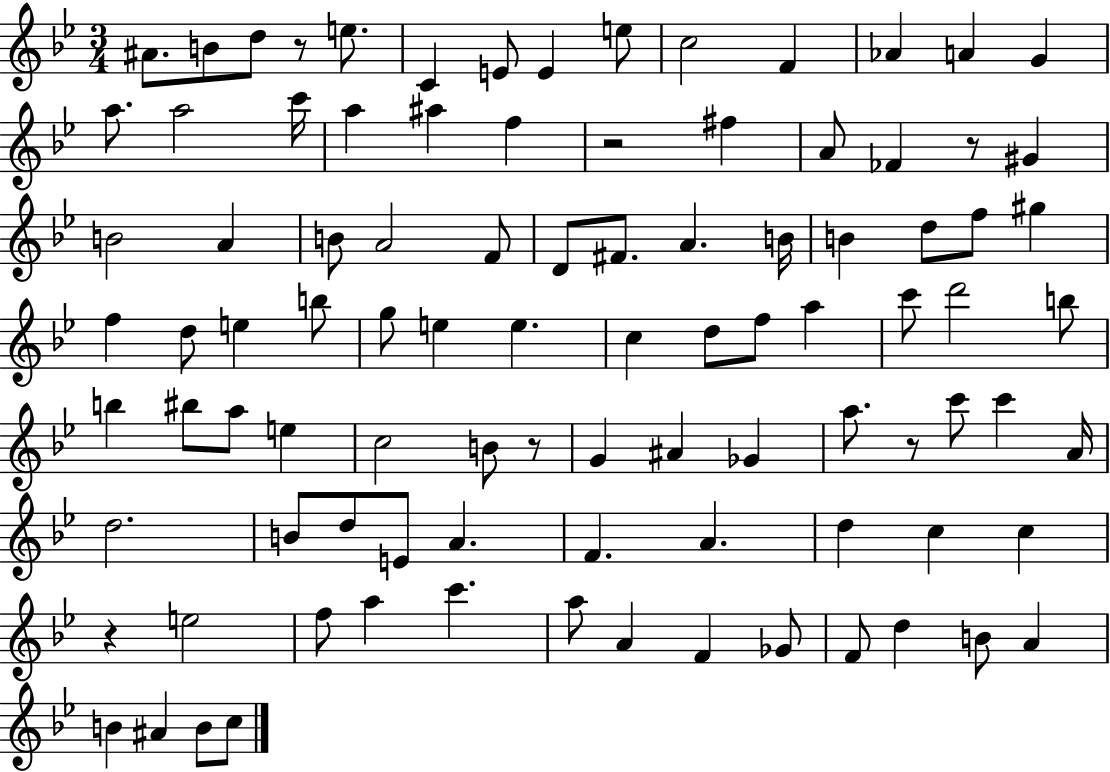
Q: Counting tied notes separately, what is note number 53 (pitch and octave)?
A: A5